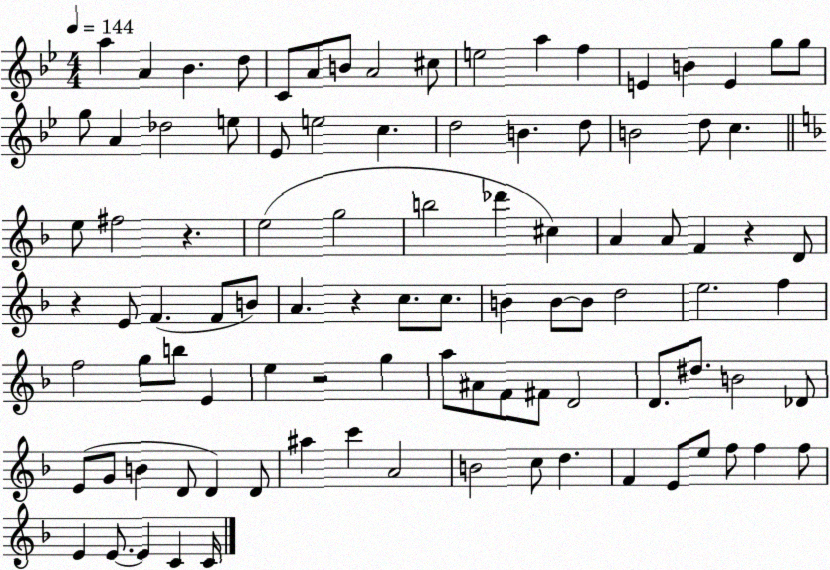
X:1
T:
M:4/4
L:1/8
Q:1/4=144
K:Bb
a2 A2 B3 d | C A =B A4 ^c | =e4 a2 f2 | =E2 =B2 =E2 g g |
g A2 _d4 =e | E =e4 c3 | d4 =B3 d | =B4 d c3 ||
K:Dm
e ^f4 z3 | (e4 g4 | =b4 _d'2 ^c2) | A2 A F2 z2 D |
z2 E (F3 F =B) | A3 z2 c3/2 c3/2 | =B2 =B- =B d4 | e6 f2 |
f4 g =b E2 | e2 z4 g2 | a ^A F ^F D4 | D3/2 ^d3/2 =B4 _D |
(E G =B2 D D2) D | ^a2 c'2 =A4 | =B4 c d3 | F2 E e f f2 f |
E2 E3/2- E2 C2 C/2 |]